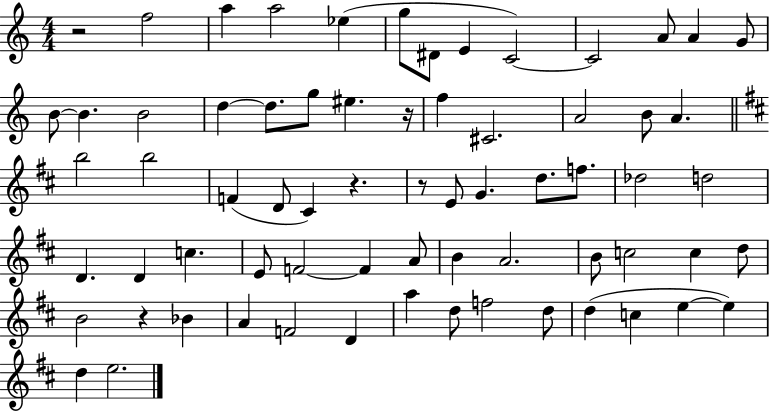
{
  \clef treble
  \numericTimeSignature
  \time 4/4
  \key c \major
  r2 f''2 | a''4 a''2 ees''4( | g''8 dis'8 e'4 c'2~) | c'2 a'8 a'4 g'8 | \break b'8~ b'4. b'2 | d''4~ d''8. g''8 eis''4. r16 | f''4 cis'2. | a'2 b'8 a'4. | \break \bar "||" \break \key d \major b''2 b''2 | f'4( d'8 cis'4) r4. | r8 e'8 g'4. d''8. f''8. | des''2 d''2 | \break d'4. d'4 c''4. | e'8 f'2~ f'4 a'8 | b'4 a'2. | b'8 c''2 c''4 d''8 | \break b'2 r4 bes'4 | a'4 f'2 d'4 | a''4 d''8 f''2 d''8 | d''4( c''4 e''4~ e''4) | \break d''4 e''2. | \bar "|."
}